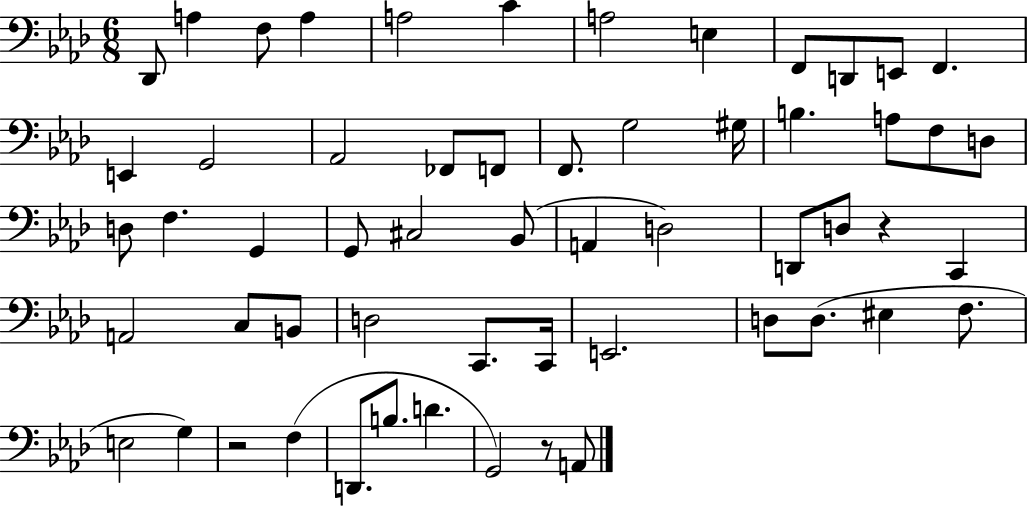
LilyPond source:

{
  \clef bass
  \numericTimeSignature
  \time 6/8
  \key aes \major
  des,8 a4 f8 a4 | a2 c'4 | a2 e4 | f,8 d,8 e,8 f,4. | \break e,4 g,2 | aes,2 fes,8 f,8 | f,8. g2 gis16 | b4. a8 f8 d8 | \break d8 f4. g,4 | g,8 cis2 bes,8( | a,4 d2) | d,8 d8 r4 c,4 | \break a,2 c8 b,8 | d2 c,8. c,16 | e,2. | d8 d8.( eis4 f8. | \break e2 g4) | r2 f4( | d,8. b8. d'4. | g,2) r8 a,8 | \break \bar "|."
}